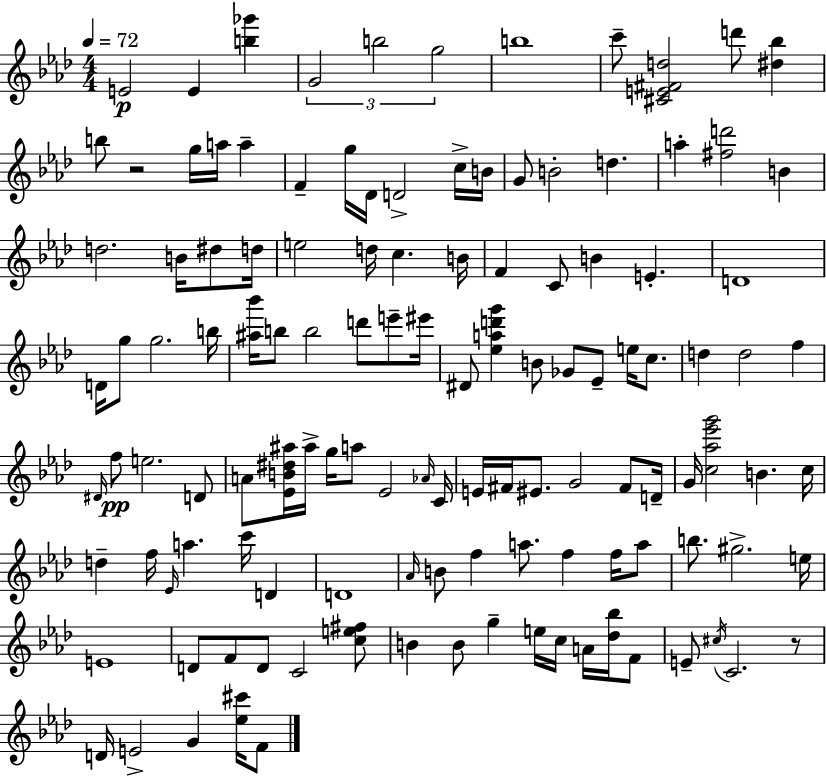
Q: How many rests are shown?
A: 2